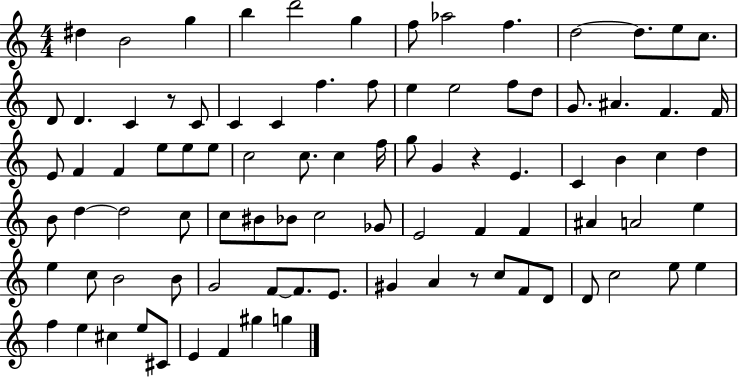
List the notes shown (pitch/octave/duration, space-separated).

D#5/q B4/h G5/q B5/q D6/h G5/q F5/e Ab5/h F5/q. D5/h D5/e. E5/e C5/e. D4/e D4/q. C4/q R/e C4/e C4/q C4/q F5/q. F5/e E5/q E5/h F5/e D5/e G4/e. A#4/q. F4/q. F4/s E4/e F4/q F4/q E5/e E5/e E5/e C5/h C5/e. C5/q F5/s G5/e G4/q R/q E4/q. C4/q B4/q C5/q D5/q B4/e D5/q D5/h C5/e C5/e B#4/e Bb4/e C5/h Gb4/e E4/h F4/q F4/q A#4/q A4/h E5/q E5/q C5/e B4/h B4/e G4/h F4/e F4/e. E4/e. G#4/q A4/q R/e C5/e F4/e D4/e D4/e C5/h E5/e E5/q F5/q E5/q C#5/q E5/e C#4/e E4/q F4/q G#5/q G5/q